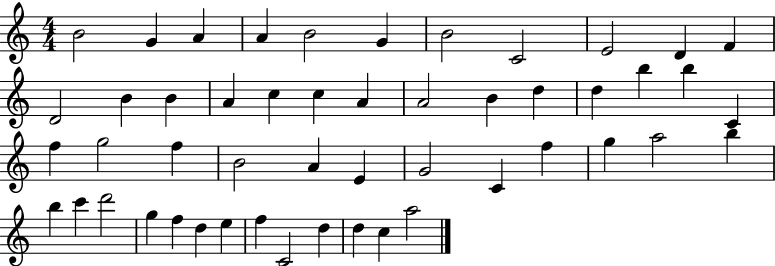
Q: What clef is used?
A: treble